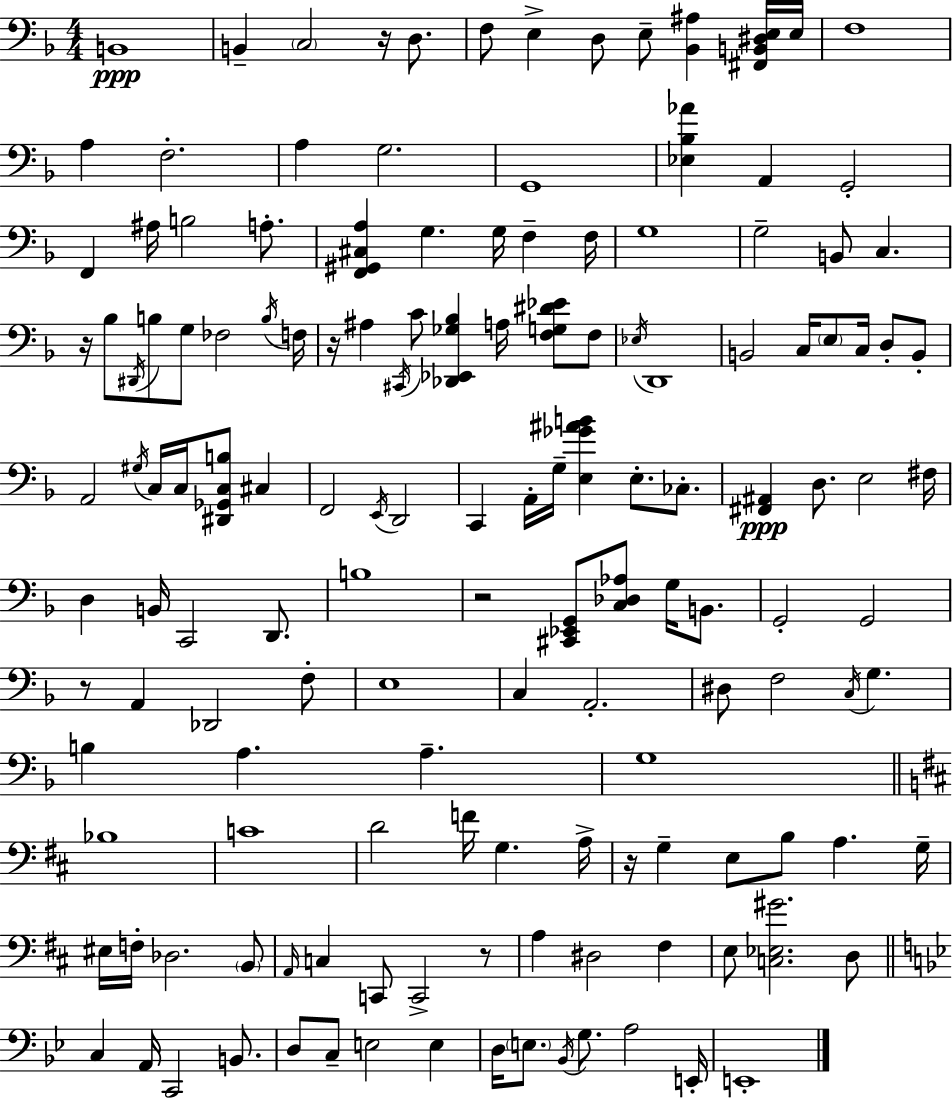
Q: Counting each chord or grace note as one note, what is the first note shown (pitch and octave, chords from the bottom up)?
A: B2